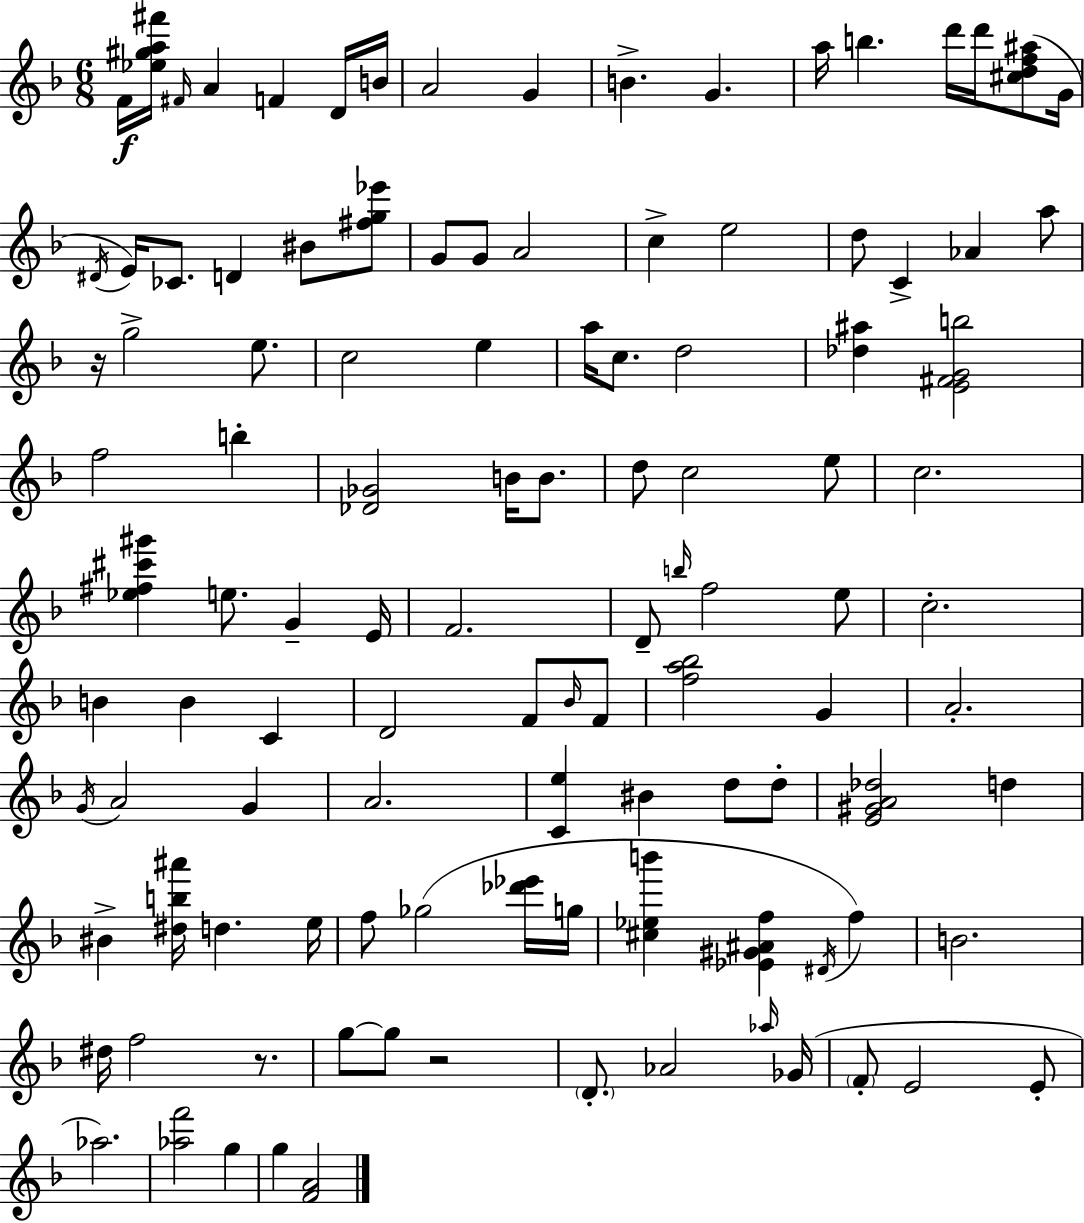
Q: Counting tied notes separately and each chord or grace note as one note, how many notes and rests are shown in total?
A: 112